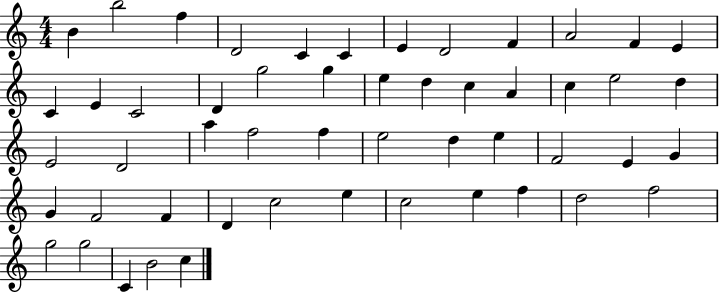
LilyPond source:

{
  \clef treble
  \numericTimeSignature
  \time 4/4
  \key c \major
  b'4 b''2 f''4 | d'2 c'4 c'4 | e'4 d'2 f'4 | a'2 f'4 e'4 | \break c'4 e'4 c'2 | d'4 g''2 g''4 | e''4 d''4 c''4 a'4 | c''4 e''2 d''4 | \break e'2 d'2 | a''4 f''2 f''4 | e''2 d''4 e''4 | f'2 e'4 g'4 | \break g'4 f'2 f'4 | d'4 c''2 e''4 | c''2 e''4 f''4 | d''2 f''2 | \break g''2 g''2 | c'4 b'2 c''4 | \bar "|."
}